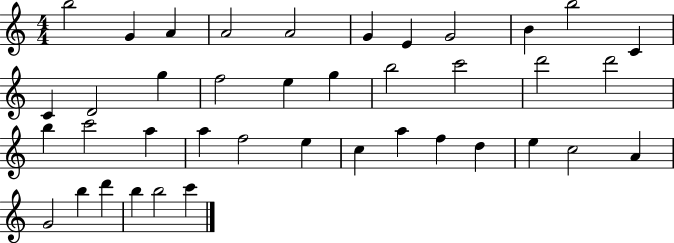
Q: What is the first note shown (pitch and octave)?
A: B5